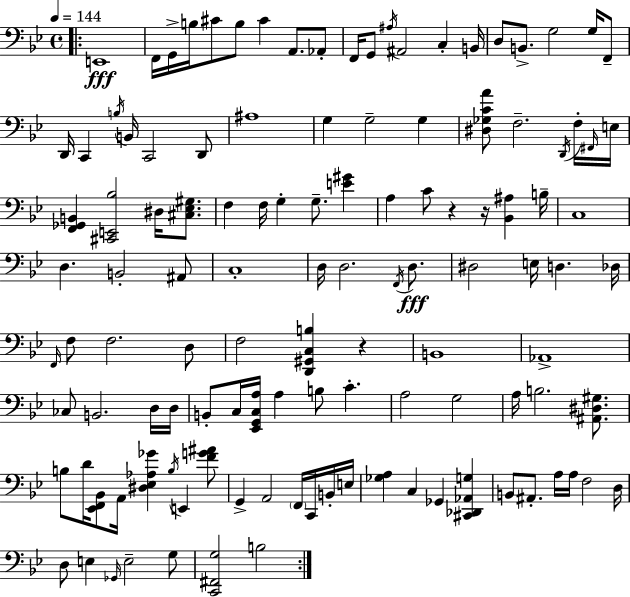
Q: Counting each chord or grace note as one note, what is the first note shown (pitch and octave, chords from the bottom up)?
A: E2